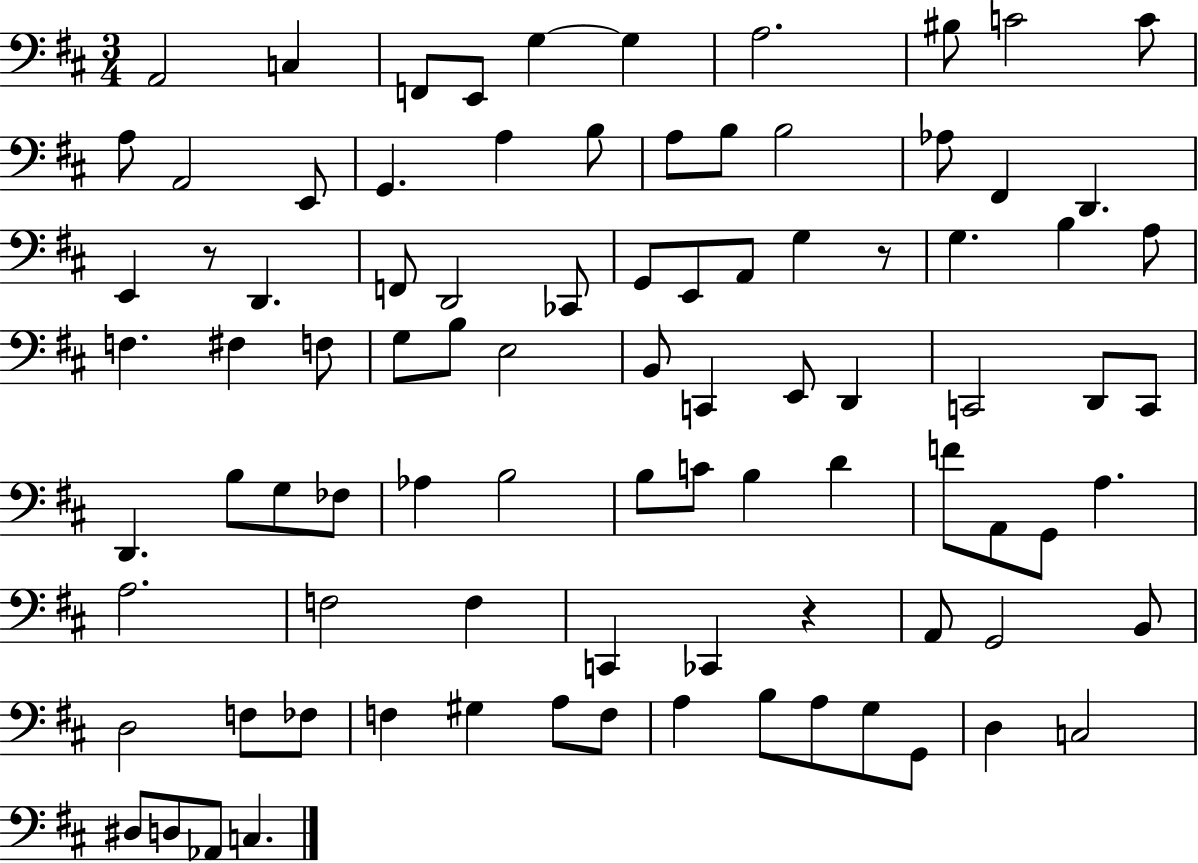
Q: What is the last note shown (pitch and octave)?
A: C3